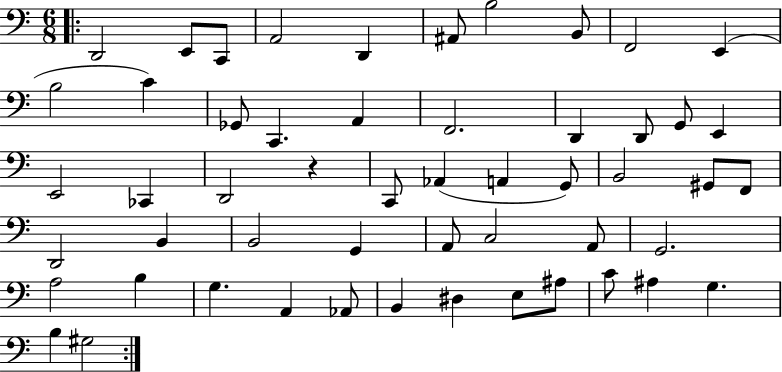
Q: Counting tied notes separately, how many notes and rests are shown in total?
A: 53